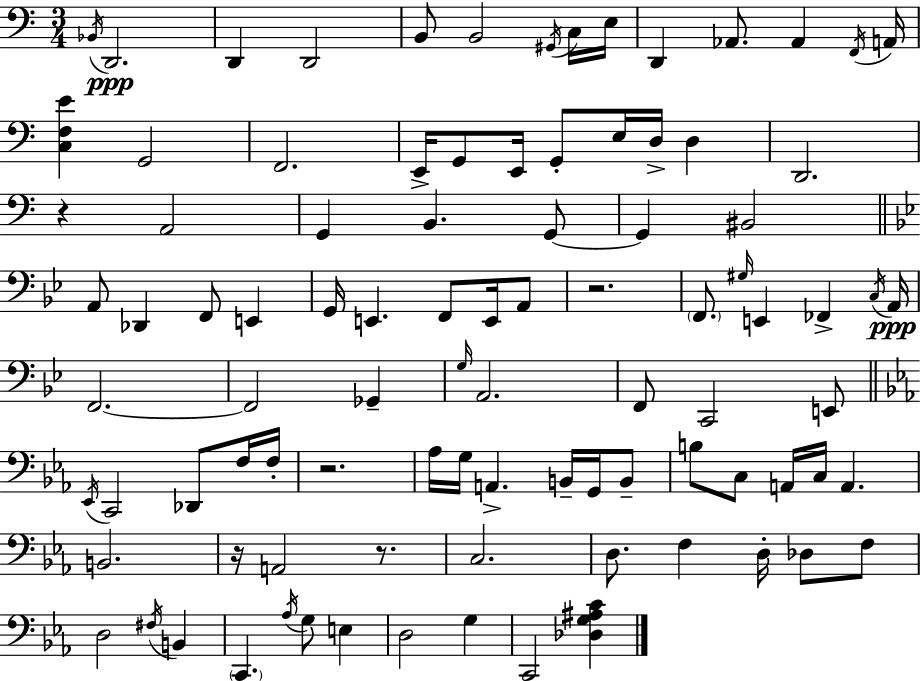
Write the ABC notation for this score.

X:1
T:
M:3/4
L:1/8
K:C clef=bass
{/_B,,/2} !ppp!D,,6 | D,,2 D,,4 | B,, B,,4 {/^G,,/2} C,/2 E,/2 | D,,2 _A,,3/2 _A,,2 {/F,,/2} =A,,/2 |
[C,F,E]2 G,,4 | F,,6 | !accent!E,,/2 G,, E,,/2 .G,, E,/2 !accent!D,/2 D,2 | D,,6 |
z2 A,,4 | G,,2 B,,3 G,,- | G,,2 ^B,,4 ||
K:Bb clef=bass
A,, _D,,2 F,, =E,,2 | G,,/2 =E,,3 F,, =E,,/2 A,, | z6 | F,,3/2 {^G,/2} =E,,2 !accent!_F,,2 {/C,/2} !ppp!A,,/2 |
F,,6- | F,,4 !tenuto!_G,,2 | {G,/2} A,,6 | F,, C,,4 =E,, ||
K:Eb clef=bass
{/E,,/2} C,,4 _D,, F,/2 .F,/2 | z6 | A,/2 G,/2 !accent!=A,,3 !tenuto!=B,,/2 G,,/2 !tenuto!=B,, | =B, C, =A,,/2 C,/2 =A,,3 |
=B,,6 | z/2 =A,,4 z3/2 | C,6 | D,3/2 F,2 .D,/2 _D, F, |
D,4 {/^F,/2} =B,,2 | C,,3 {/A,/2} G, =E,2 | D,4 G,2 | C,,4 [_D,G,^A,C]2 |]